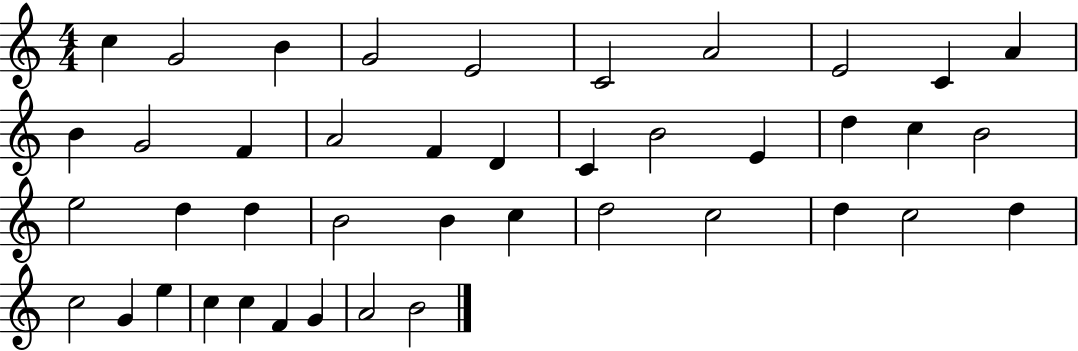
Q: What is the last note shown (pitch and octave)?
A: B4